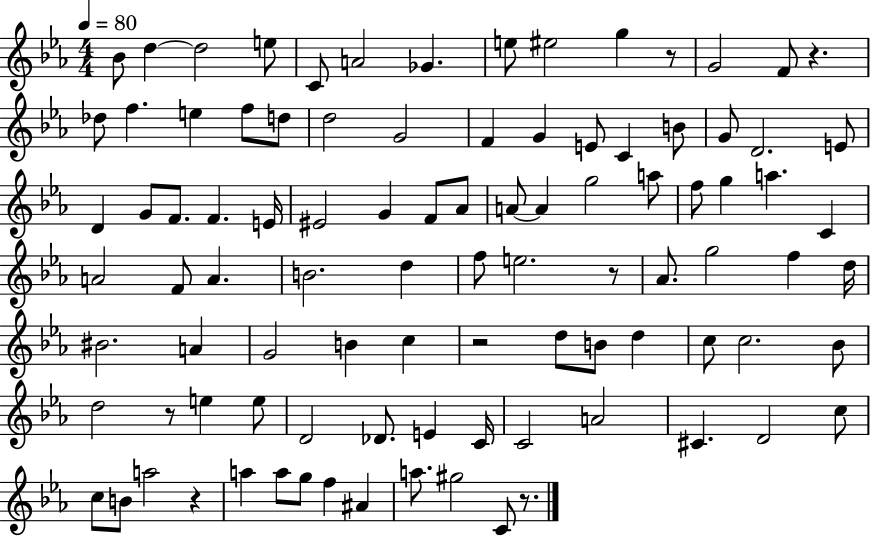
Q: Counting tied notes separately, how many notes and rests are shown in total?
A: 96